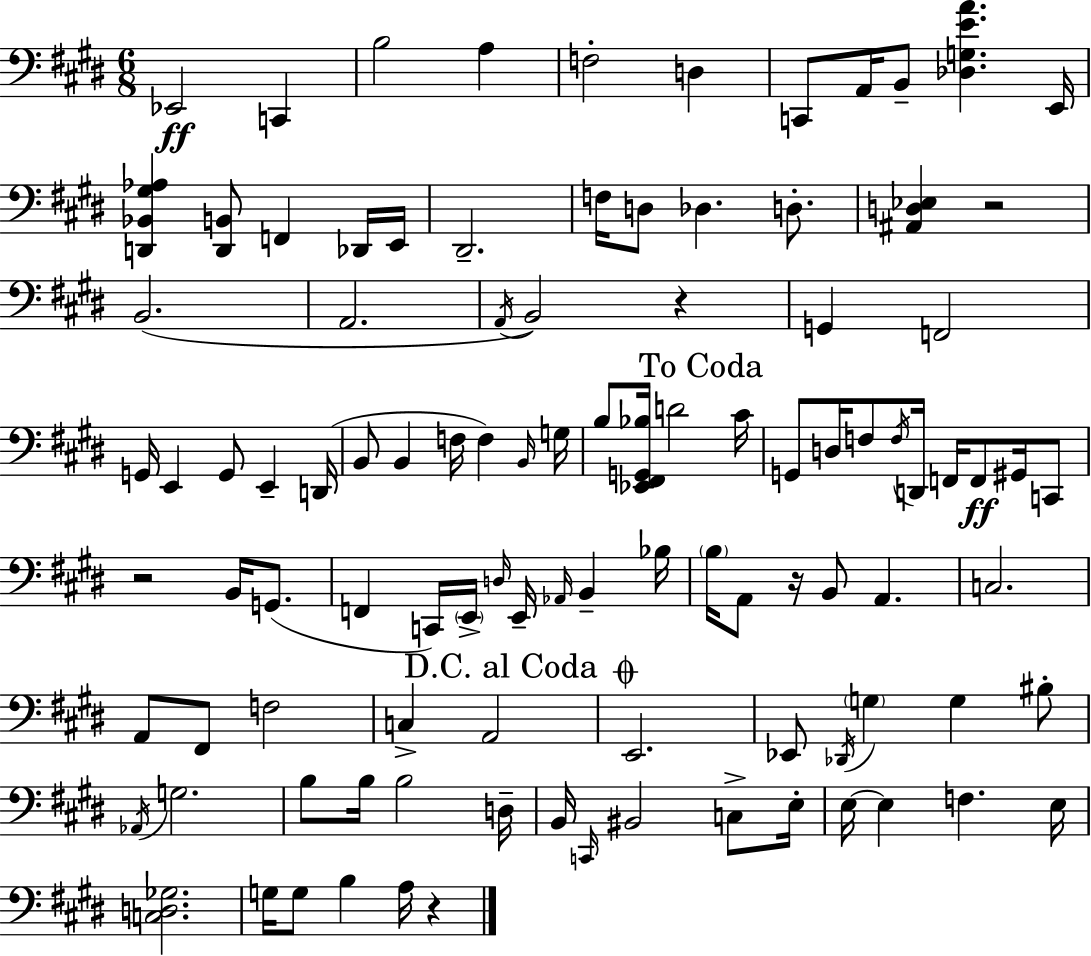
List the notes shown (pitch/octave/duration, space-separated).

Eb2/h C2/q B3/h A3/q F3/h D3/q C2/e A2/s B2/e [Db3,G3,E4,A4]/q. E2/s [D2,Bb2,G#3,Ab3]/q [D2,B2]/e F2/q Db2/s E2/s D#2/h. F3/s D3/e Db3/q. D3/e. [A#2,D3,Eb3]/q R/h B2/h. A2/h. {A2/s} B2/h R/q G2/q F2/h G2/s E2/q G2/e E2/q D2/s B2/e B2/q F3/s F3/q {B2/s} G3/s B3/e [Eb2,F#2,G2,Bb3]/s D4/h C#4/s G2/e D3/s F3/e {F3/s} D2/s F2/s F2/e G#2/s C2/e R/h B2/s G2/e. F2/q C2/s E2/s {D3/s} E2/s {Ab2/s} B2/q Bb3/s B3/s A2/e R/s B2/e A2/q. C3/h. A2/e F#2/e F3/h C3/q A2/h E2/h. Eb2/e {Db2/s} G3/q G3/q B#3/e {Ab2/s} G3/h. B3/e B3/s B3/h D3/s B2/s {C2/s} B#2/h C3/e E3/s E3/s E3/q F3/q. E3/s [C3,D3,Gb3]/h. G3/s G3/e B3/q A3/s R/q